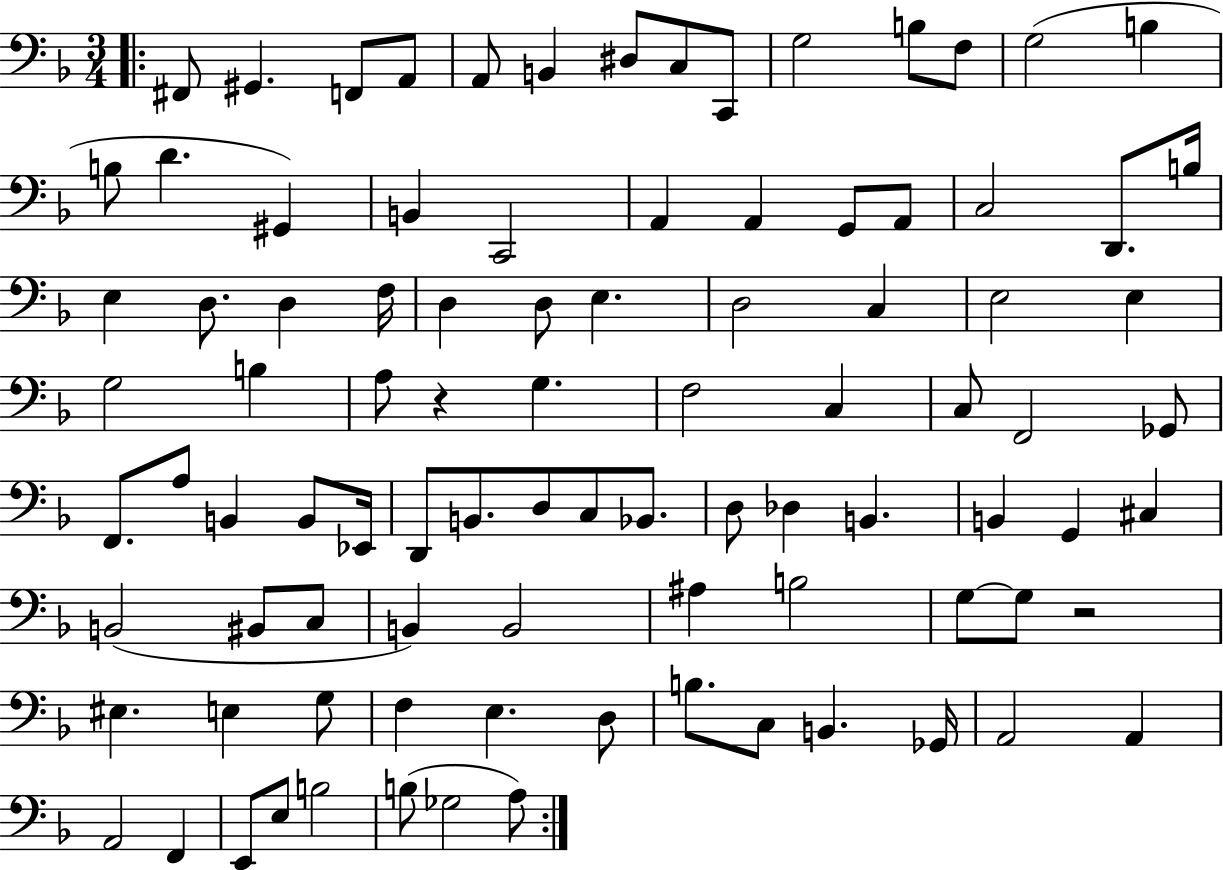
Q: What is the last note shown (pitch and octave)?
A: A3